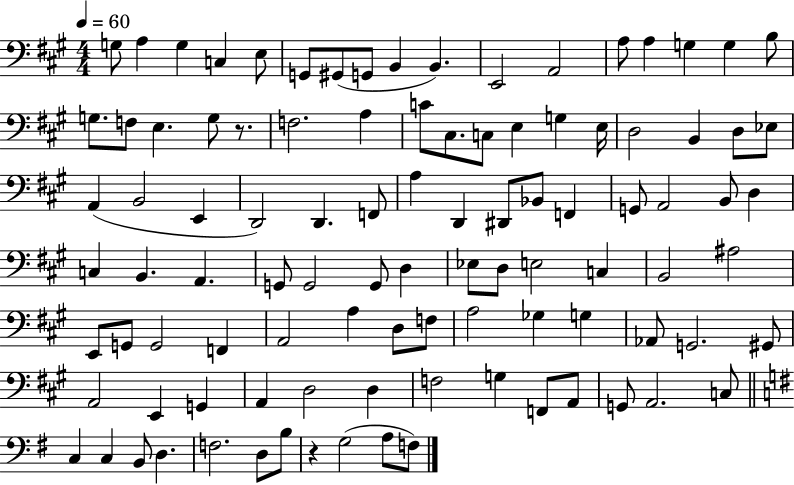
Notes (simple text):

G3/e A3/q G3/q C3/q E3/e G2/e G#2/e G2/e B2/q B2/q. E2/h A2/h A3/e A3/q G3/q G3/q B3/e G3/e. F3/e E3/q. G3/e R/e. F3/h. A3/q C4/e C#3/e. C3/e E3/q G3/q E3/s D3/h B2/q D3/e Eb3/e A2/q B2/h E2/q D2/h D2/q. F2/e A3/q D2/q D#2/e Bb2/e F2/q G2/e A2/h B2/e D3/q C3/q B2/q. A2/q. G2/e G2/h G2/e D3/q Eb3/e D3/e E3/h C3/q B2/h A#3/h E2/e G2/e G2/h F2/q A2/h A3/q D3/e F3/e A3/h Gb3/q G3/q Ab2/e G2/h. G#2/e A2/h E2/q G2/q A2/q D3/h D3/q F3/h G3/q F2/e A2/e G2/e A2/h. C3/e C3/q C3/q B2/e D3/q. F3/h. D3/e B3/e R/q G3/h A3/e F3/e